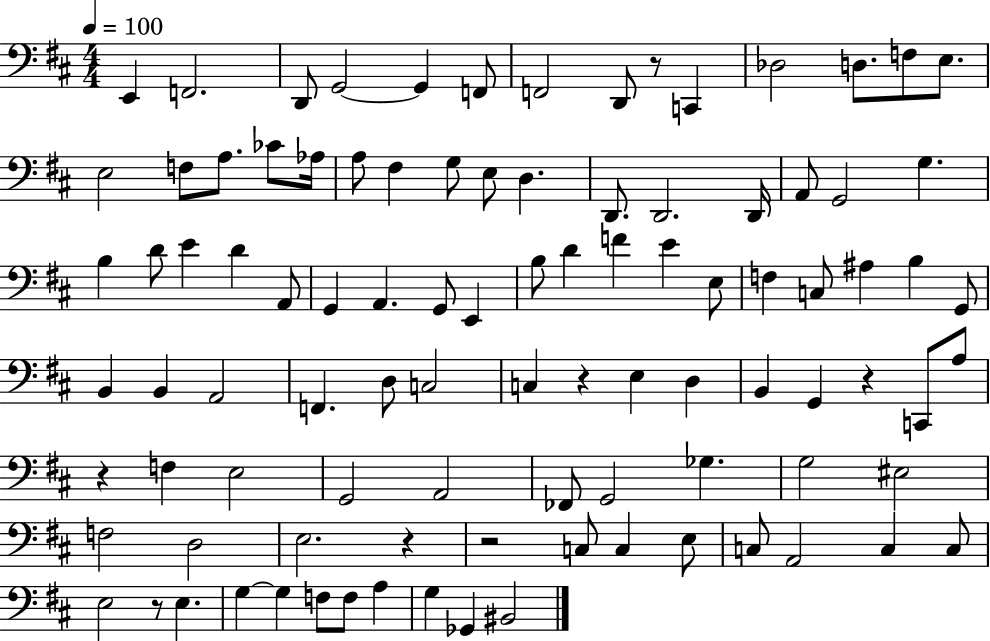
{
  \clef bass
  \numericTimeSignature
  \time 4/4
  \key d \major
  \tempo 4 = 100
  e,4 f,2. | d,8 g,2~ g,4 f,8 | f,2 d,8 r8 c,4 | des2 d8. f8 e8. | \break e2 f8 a8. ces'8 aes16 | a8 fis4 g8 e8 d4. | d,8. d,2. d,16 | a,8 g,2 g4. | \break b4 d'8 e'4 d'4 a,8 | g,4 a,4. g,8 e,4 | b8 d'4 f'4 e'4 e8 | f4 c8 ais4 b4 g,8 | \break b,4 b,4 a,2 | f,4. d8 c2 | c4 r4 e4 d4 | b,4 g,4 r4 c,8 a8 | \break r4 f4 e2 | g,2 a,2 | fes,8 g,2 ges4. | g2 eis2 | \break f2 d2 | e2. r4 | r2 c8 c4 e8 | c8 a,2 c4 c8 | \break e2 r8 e4. | g4~ g4 f8 f8 a4 | g4 ges,4 bis,2 | \bar "|."
}